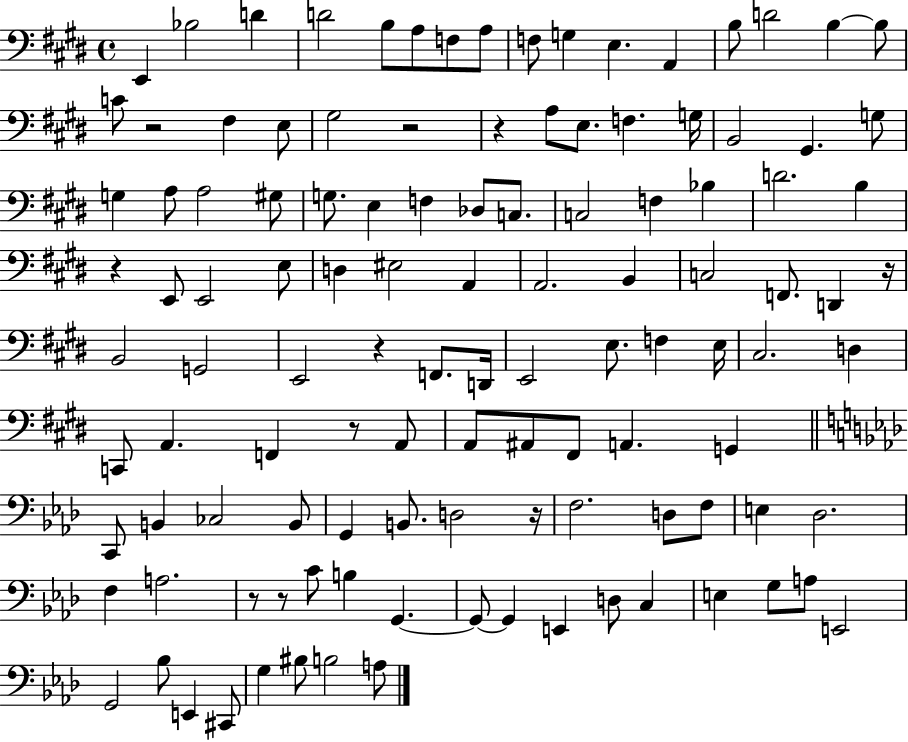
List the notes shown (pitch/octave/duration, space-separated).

E2/q Bb3/h D4/q D4/h B3/e A3/e F3/e A3/e F3/e G3/q E3/q. A2/q B3/e D4/h B3/q B3/e C4/e R/h F#3/q E3/e G#3/h R/h R/q A3/e E3/e. F3/q. G3/s B2/h G#2/q. G3/e G3/q A3/e A3/h G#3/e G3/e. E3/q F3/q Db3/e C3/e. C3/h F3/q Bb3/q D4/h. B3/q R/q E2/e E2/h E3/e D3/q E#3/h A2/q A2/h. B2/q C3/h F2/e. D2/q R/s B2/h G2/h E2/h R/q F2/e. D2/s E2/h E3/e. F3/q E3/s C#3/h. D3/q C2/e A2/q. F2/q R/e A2/e A2/e A#2/e F#2/e A2/q. G2/q C2/e B2/q Cb3/h B2/e G2/q B2/e. D3/h R/s F3/h. D3/e F3/e E3/q Db3/h. F3/q A3/h. R/e R/e C4/e B3/q G2/q. G2/e G2/q E2/q D3/e C3/q E3/q G3/e A3/e E2/h G2/h Bb3/e E2/q C#2/e G3/q B#3/e B3/h A3/e